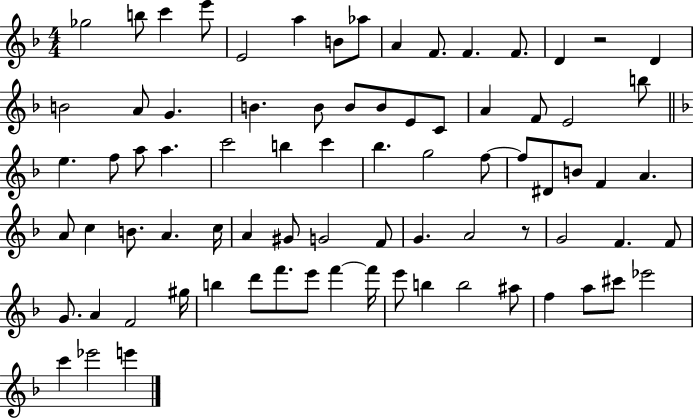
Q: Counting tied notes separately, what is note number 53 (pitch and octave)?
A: A4